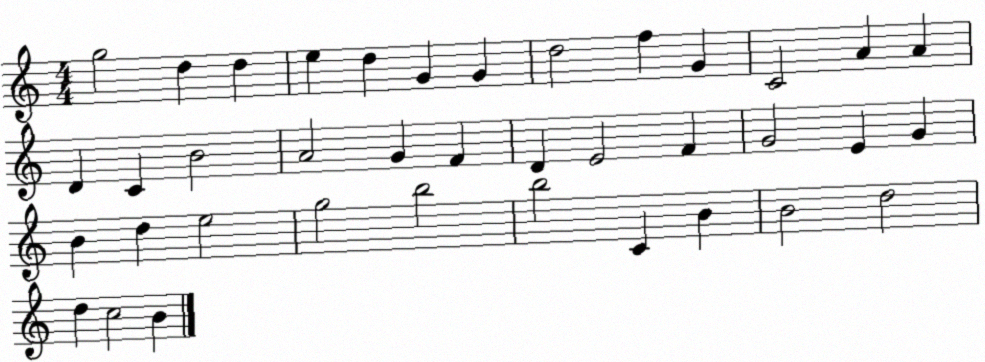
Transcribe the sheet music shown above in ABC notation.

X:1
T:
M:4/4
L:1/8
K:C
g4 d2 d2 | e2 d2 G2 G2 | d4 f2 G2 | C4 A2 A2 |
D2 C2 B4 | A4 G2 F2 | D2 E4 F2 | G4 E2 G2 |
B2 d2 e4 | g4 b4 | b4 C2 B2 | B4 d4 |
d2 c4 B2 |]